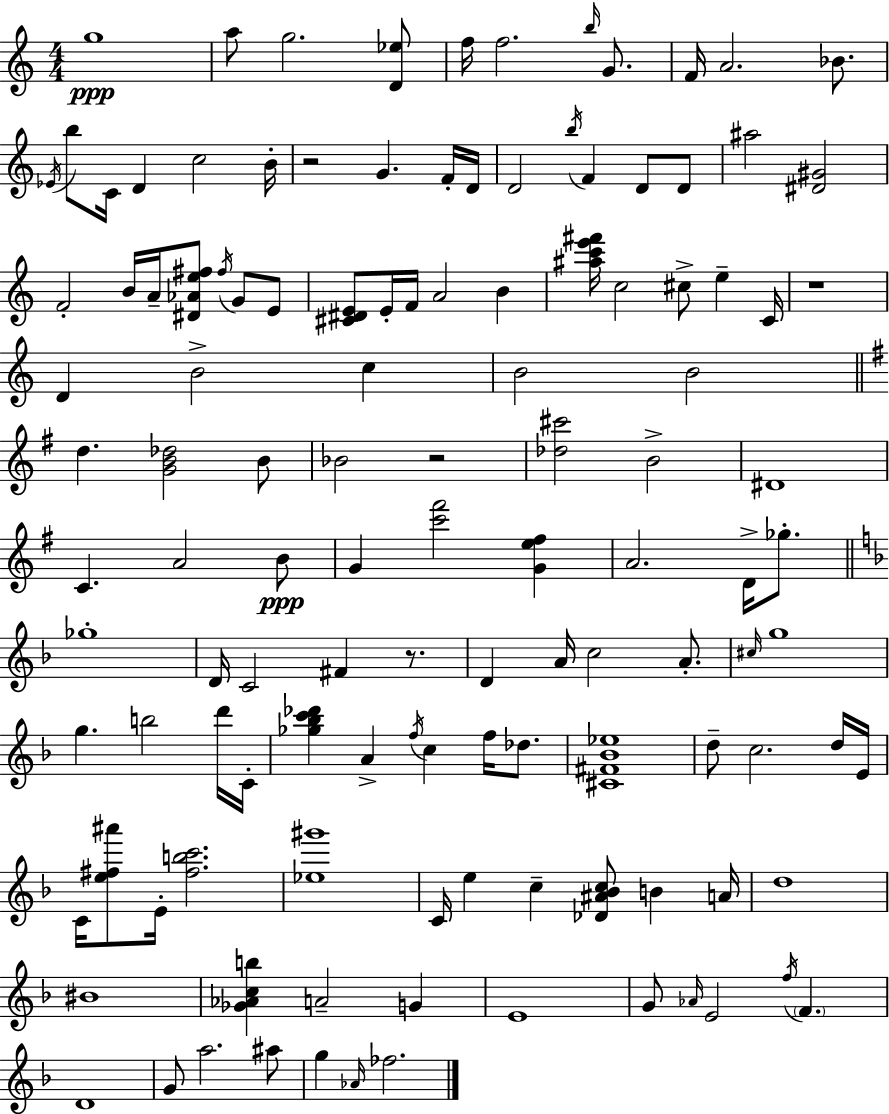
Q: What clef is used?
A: treble